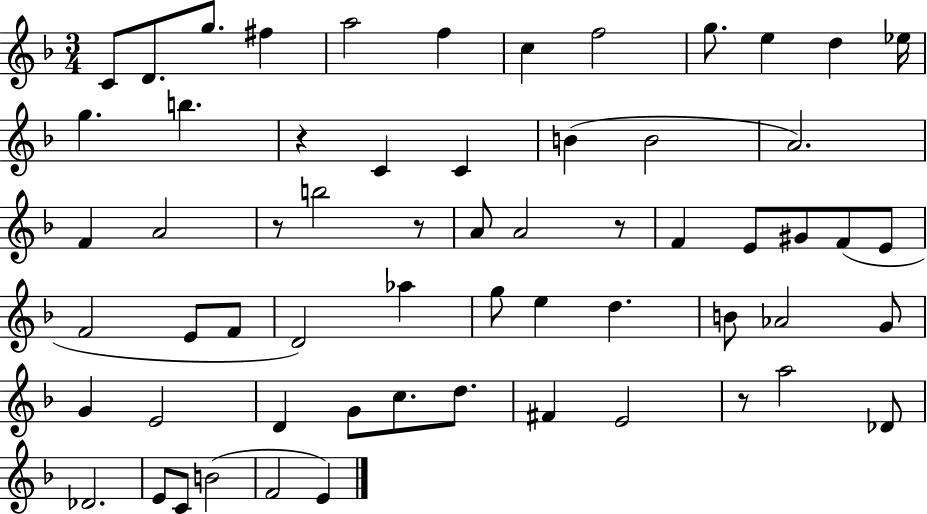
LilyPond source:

{
  \clef treble
  \numericTimeSignature
  \time 3/4
  \key f \major
  c'8 d'8. g''8. fis''4 | a''2 f''4 | c''4 f''2 | g''8. e''4 d''4 ees''16 | \break g''4. b''4. | r4 c'4 c'4 | b'4( b'2 | a'2.) | \break f'4 a'2 | r8 b''2 r8 | a'8 a'2 r8 | f'4 e'8 gis'8 f'8( e'8 | \break f'2 e'8 f'8 | d'2) aes''4 | g''8 e''4 d''4. | b'8 aes'2 g'8 | \break g'4 e'2 | d'4 g'8 c''8. d''8. | fis'4 e'2 | r8 a''2 des'8 | \break des'2. | e'8 c'8 b'2( | f'2 e'4) | \bar "|."
}